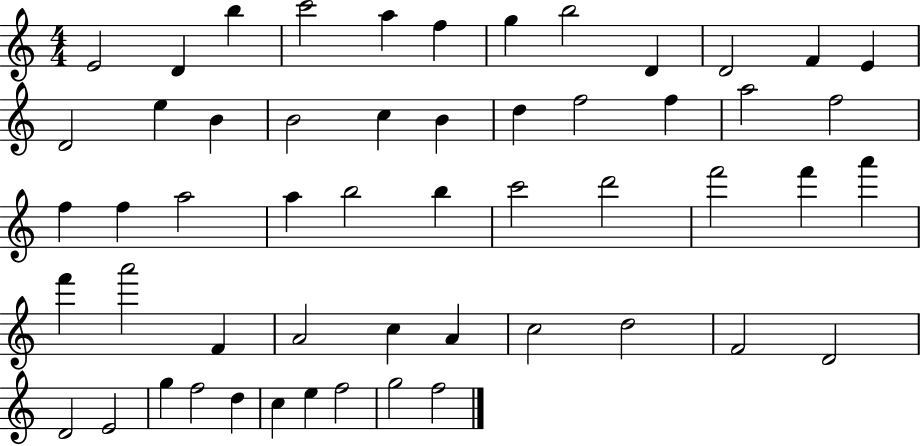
E4/h D4/q B5/q C6/h A5/q F5/q G5/q B5/h D4/q D4/h F4/q E4/q D4/h E5/q B4/q B4/h C5/q B4/q D5/q F5/h F5/q A5/h F5/h F5/q F5/q A5/h A5/q B5/h B5/q C6/h D6/h F6/h F6/q A6/q F6/q A6/h F4/q A4/h C5/q A4/q C5/h D5/h F4/h D4/h D4/h E4/h G5/q F5/h D5/q C5/q E5/q F5/h G5/h F5/h